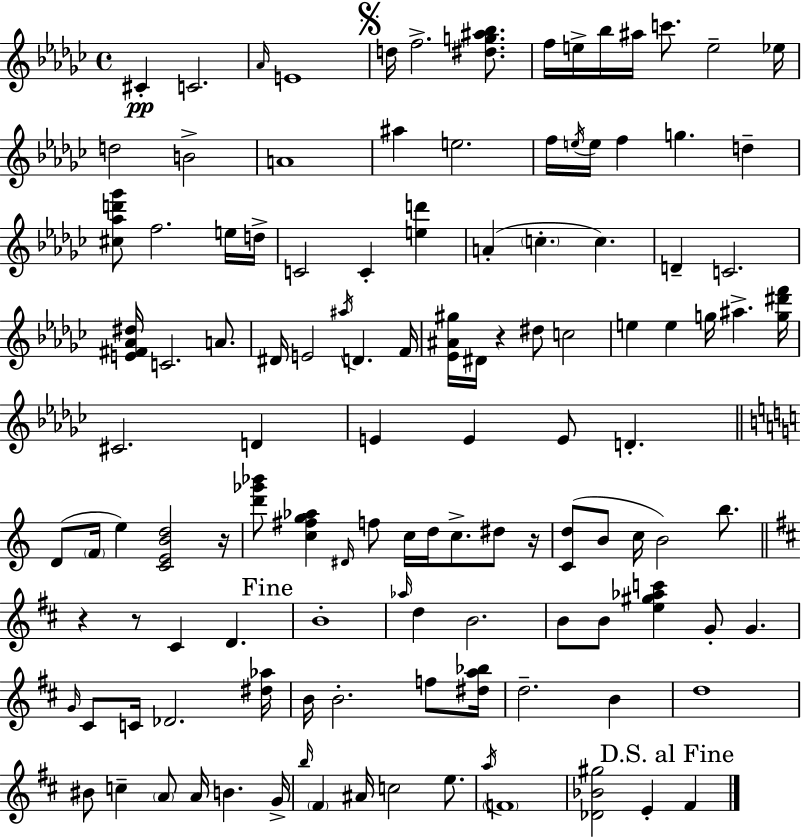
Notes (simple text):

C#4/q C4/h. {Ab4/s} E4/w D5/s F5/h. [D#5,G5,A#5,Bb5]/e. F5/s E5/s Bb5/s A#5/s C6/e. E5/h Eb5/s D5/h B4/h A4/w A#5/q E5/h. F5/s {E5/s} E5/s F5/q G5/q. D5/q [C#5,Ab5,D6,Gb6]/e F5/h. E5/s D5/s C4/h C4/q [E5,D6]/q A4/q C5/q. C5/q. D4/q C4/h. [E4,F#4,Ab4,D#5]/s C4/h. A4/e. D#4/s E4/h {A#5/s} D4/q. F4/s [Eb4,A#4,G#5]/s D#4/s R/q D#5/e C5/h E5/q E5/q G5/s A#5/q. [G5,D#6,F6]/s C#4/h. D4/q E4/q E4/q E4/e D4/q. D4/e F4/s E5/q [C4,E4,B4,D5]/h R/s [D6,Gb6,Bb6]/e [C5,F#5,G5,Ab5]/q {D#4/s} F5/e C5/s D5/s C5/e. D#5/e R/s [C4,D5]/e B4/e C5/s B4/h B5/e. R/q R/e C#4/q D4/q. B4/w {Ab5/s} D5/q B4/h. B4/e B4/e [E5,G#5,Ab5,C6]/q G4/e G4/q. {G4/s} C#4/e C4/s Db4/h. [D#5,Ab5]/s B4/s B4/h. F5/e [D#5,A5,Bb5]/s D5/h. B4/q D5/w B#4/e C5/q A4/e A4/s B4/q. G4/s {B5/s} F#4/q A#4/s C5/h E5/e. {A5/s} F4/w [Db4,Bb4,G#5]/h E4/q F#4/q